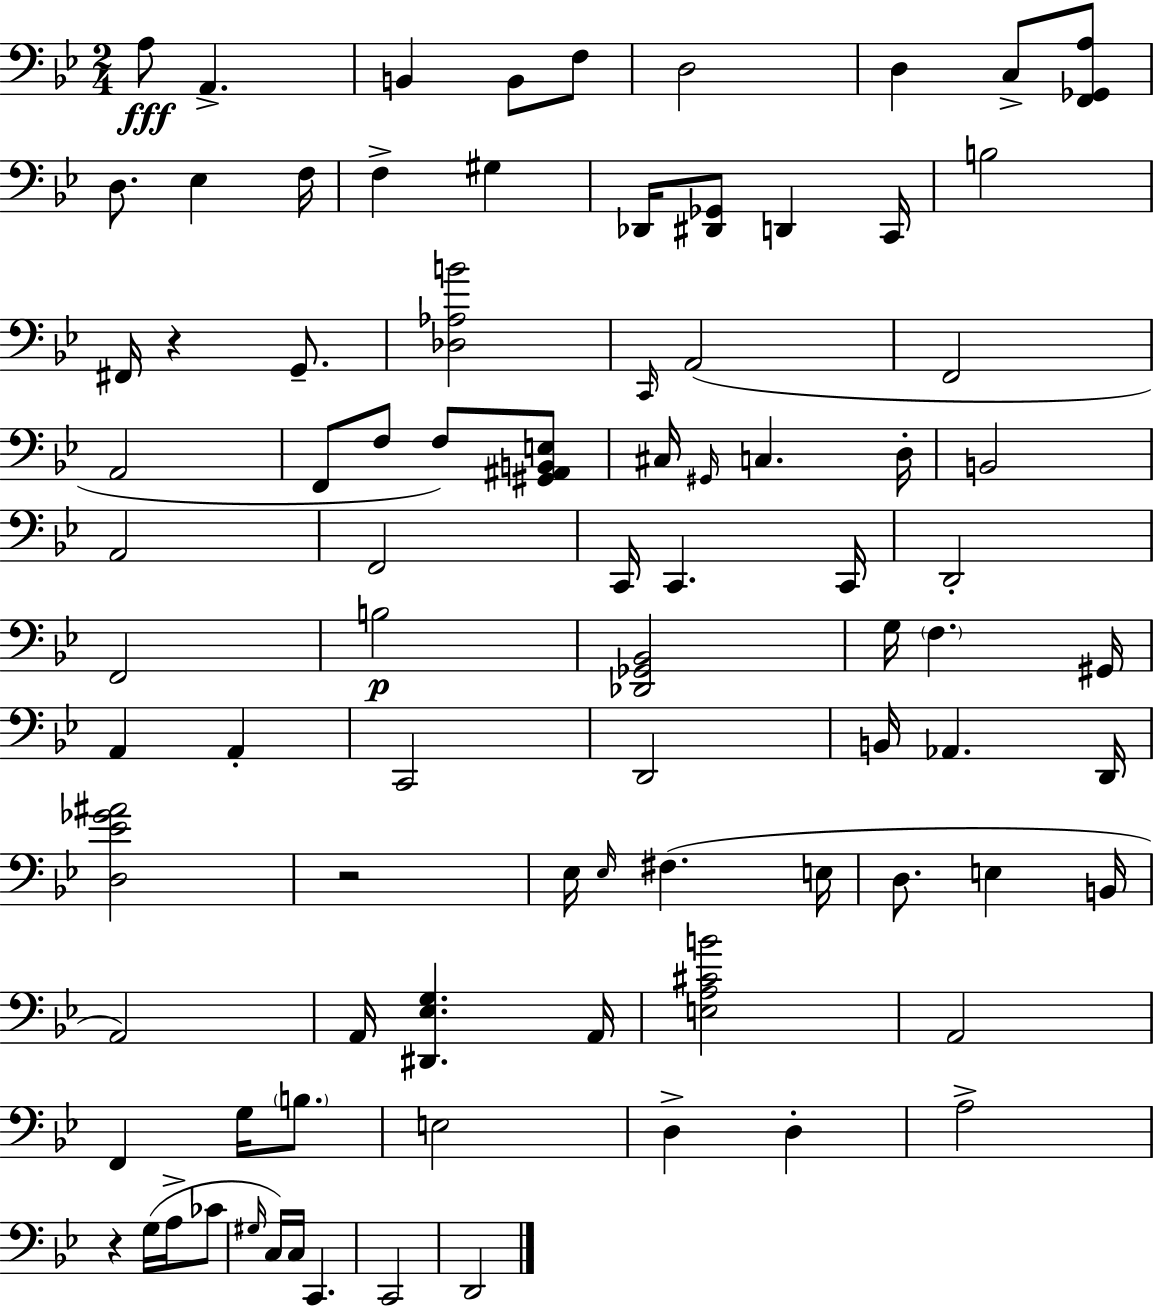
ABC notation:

X:1
T:
M:2/4
L:1/8
K:Bb clef=bass
!fff!A, !accent!A,,3 | =B,,2 =B,, F, | D,4 | D,2 !accent!C, [F,,_G,,A,] |
D,3/2 E,2 F,/2 | !accent!F,2 ^G,2 | _D,,/2 [^D,,_G,,] =D,,2 C,,/2 | =B,4 |
^F,,/2 z2 !tenuto!G,,3/2 | [_D,_A,=B]4 | {C,,/2} (A,,4 | F,,4 |
A,,4 | F,, F, F,) [^G,,^A,,=B,,=E,] | ^C,/2 {^G,,/2} =C,3 .D,/2 | =B,,4 |
A,,4 | F,,4 | C,,/2 C,,3 C,,/2 | .D,,4 |
F,,4 | !p!=B,4 | [_D,,_G,,B,,]4 | G,/2 F,3 ^G,,/2 |
A,,2 .A,,2 | C,,4 | D,,4 | =B,,/2 _A,,3 D,,/2 |
[D,E_G^A]4 | z4 | E,/2 {E,/2} (^F,3 =E,/2 | D,3/2 =E,2 =B,,/2 |
A,,4) | A,,/2 [^D,,E,G,]3 A,,/2 | [=E,A,^C=B]4 | A,,4 |
F,,2 G,/2 =B,3/2 | =E,4 | !accent!D,2 .D,2 | !accent!A,4 |
z2 (G,/2 !accent!A,/2 _C | {^G,/2} C,/2) C,/2 C,,3 | C,,4 | D,,4 |]